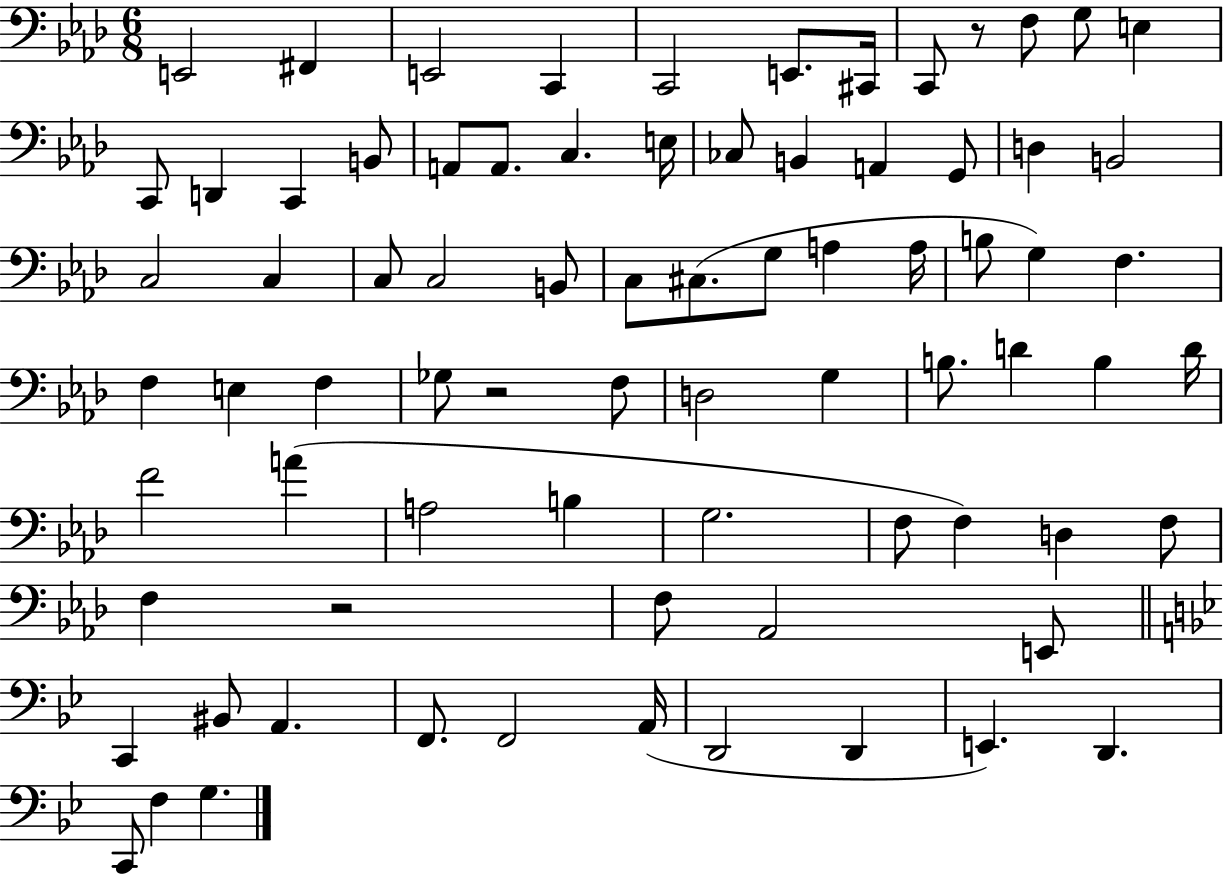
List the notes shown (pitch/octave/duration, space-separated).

E2/h F#2/q E2/h C2/q C2/h E2/e. C#2/s C2/e R/e F3/e G3/e E3/q C2/e D2/q C2/q B2/e A2/e A2/e. C3/q. E3/s Cb3/e B2/q A2/q G2/e D3/q B2/h C3/h C3/q C3/e C3/h B2/e C3/e C#3/e. G3/e A3/q A3/s B3/e G3/q F3/q. F3/q E3/q F3/q Gb3/e R/h F3/e D3/h G3/q B3/e. D4/q B3/q D4/s F4/h A4/q A3/h B3/q G3/h. F3/e F3/q D3/q F3/e F3/q R/h F3/e Ab2/h E2/e C2/q B#2/e A2/q. F2/e. F2/h A2/s D2/h D2/q E2/q. D2/q. C2/e F3/q G3/q.